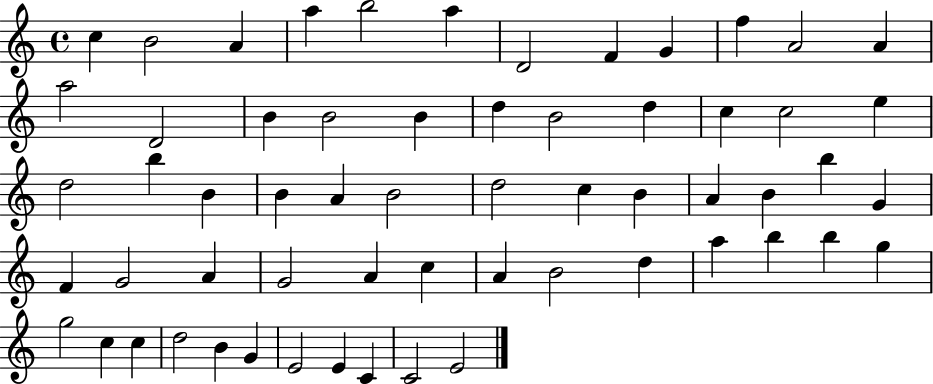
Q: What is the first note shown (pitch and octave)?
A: C5